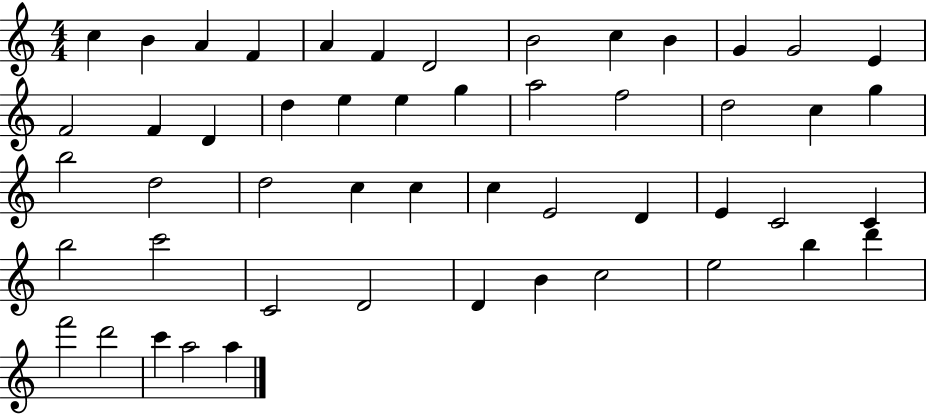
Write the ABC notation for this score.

X:1
T:
M:4/4
L:1/8
K:C
c2 B2 A2 F2 | A2 F2 D4 | B4 c2 B2 | G2 G4 E2 |
F4 F2 D2 | d2 e2 e2 g2 | a4 f4 | d4 c2 g2 |
b4 d4 | d4 c2 c2 | c2 E4 D2 | E2 C4 C2 |
b4 c'4 | C4 D4 | D2 B2 c4 | e4 b2 d'2 |
f'4 d'4 | c'2 a4 a2 |]